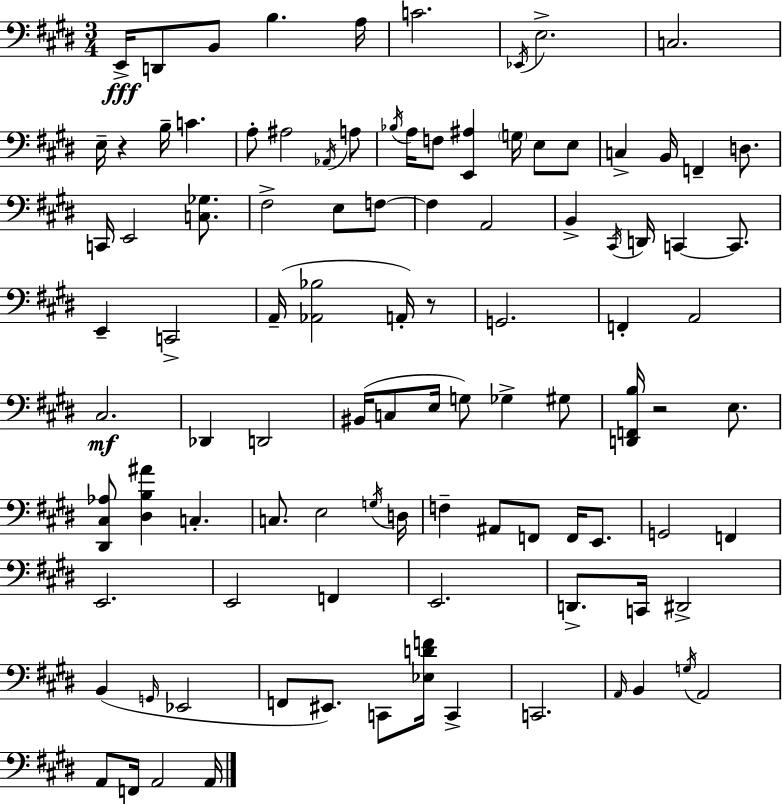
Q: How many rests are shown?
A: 3